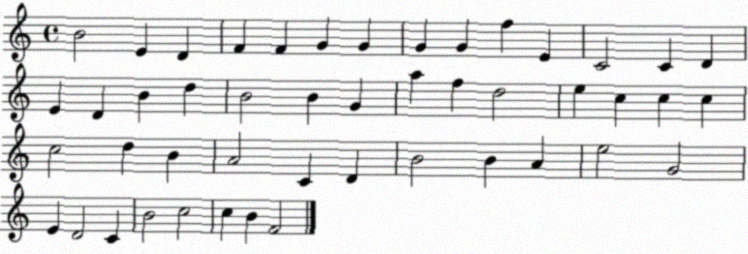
X:1
T:
M:C
L:1/8
K:C
B4 E2 D2 | F2 F2 G2 G2 | G2 G2 f2 E2 | C4 C2 D2 |
E2 D2 B2 d2 | B4 B2 G2 | a2 f2 d4 | e2 c2 c2 c2 |
c4 d2 B2 | A4 C2 D2 | B4 B2 A2 | e4 G4 |
E2 D4 C2 | B4 c4 | c2 B2 F4 |]